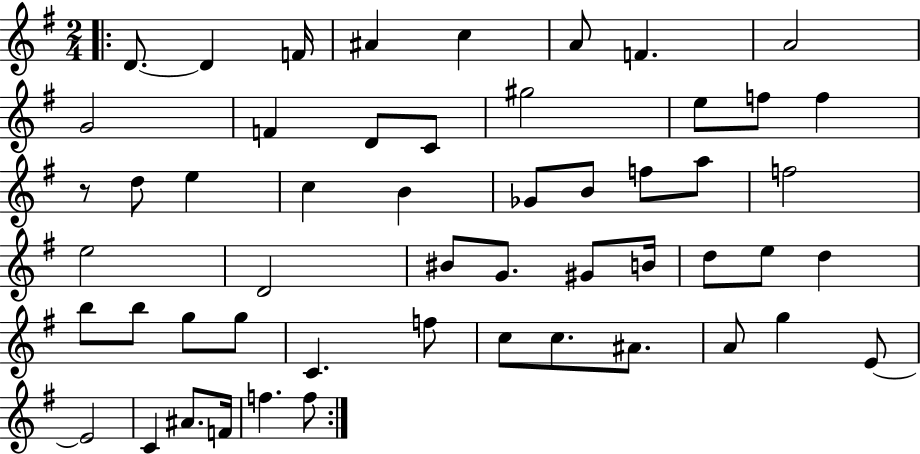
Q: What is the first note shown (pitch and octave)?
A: D4